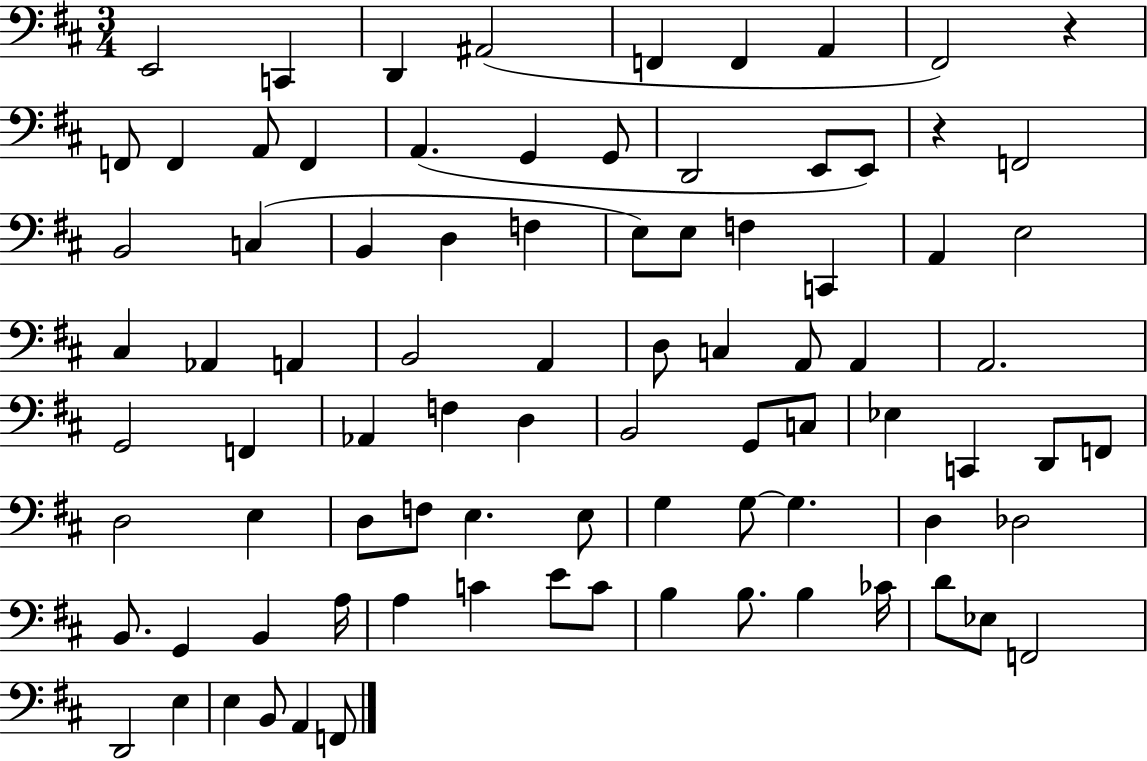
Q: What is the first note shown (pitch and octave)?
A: E2